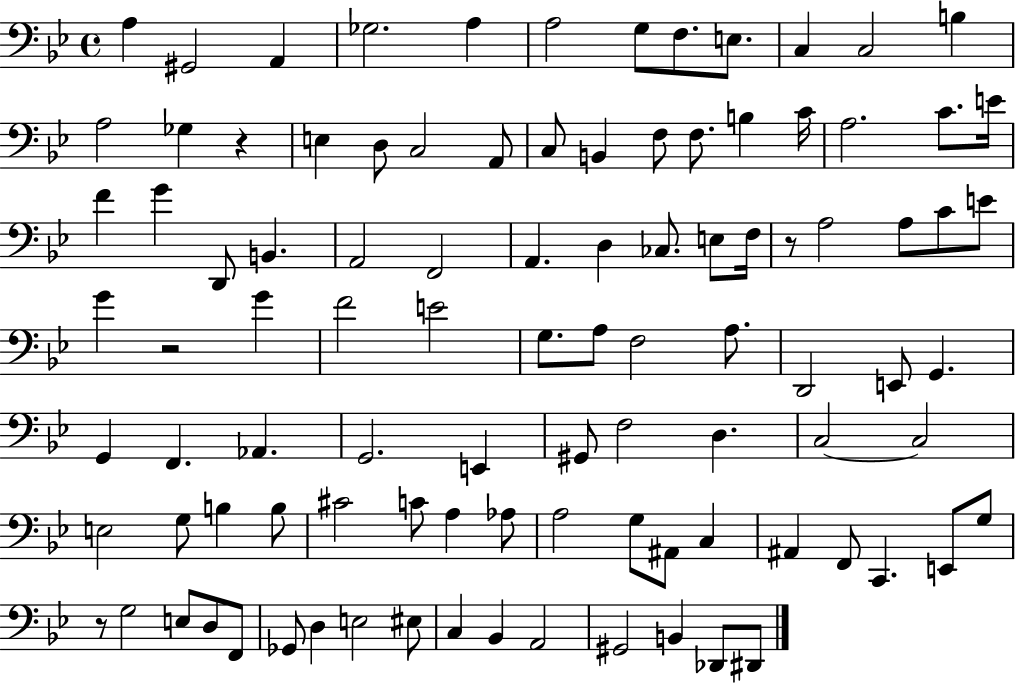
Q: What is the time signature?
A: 4/4